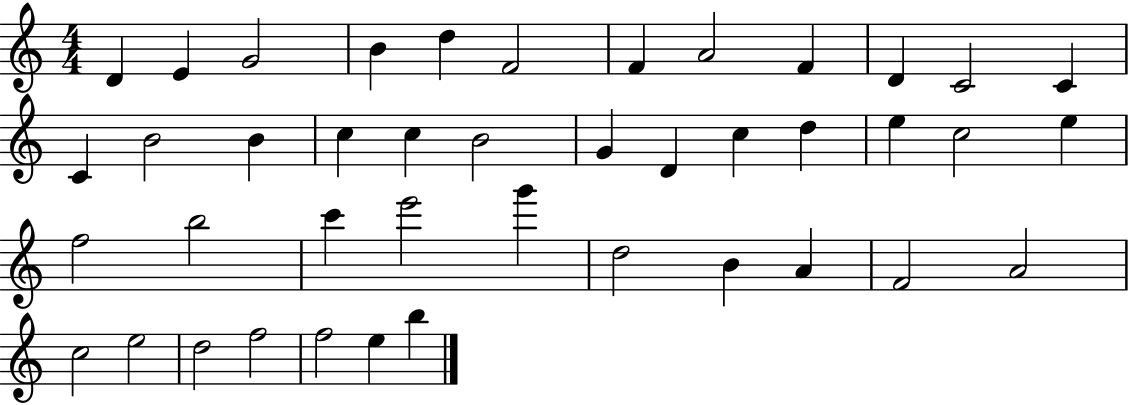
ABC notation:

X:1
T:
M:4/4
L:1/8
K:C
D2 E2 G4 | B2 d2 F4 | F2 A4 F2 | D2 C4 C2 |
C2 B4 B2 | c2 c2 B4 | G2 D2 c2 d2 | e2 c4 e2 |
f4 b4 | c'2 e'4 g'2 | d4 B2 A2 | F4 A4 |
c4 e4 | d4 f4 | f4 e2 b2 |]